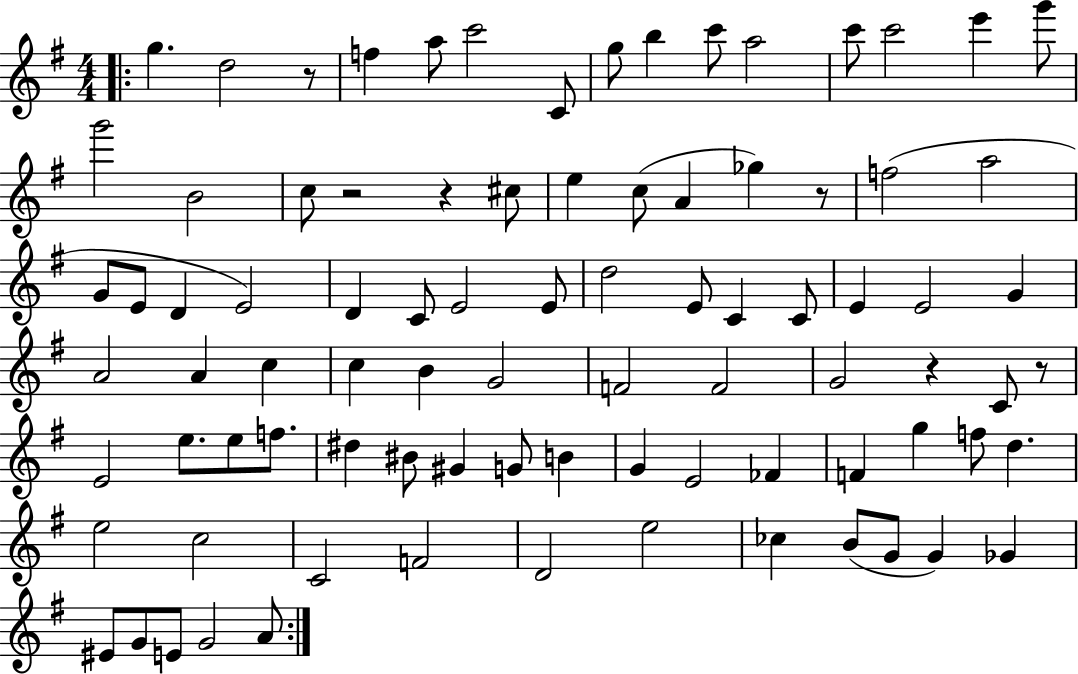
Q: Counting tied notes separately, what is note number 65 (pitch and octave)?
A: D5